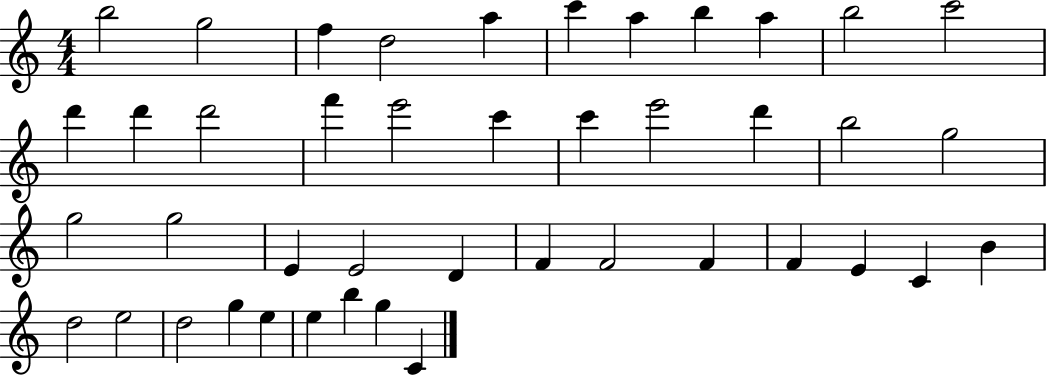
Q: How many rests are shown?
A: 0